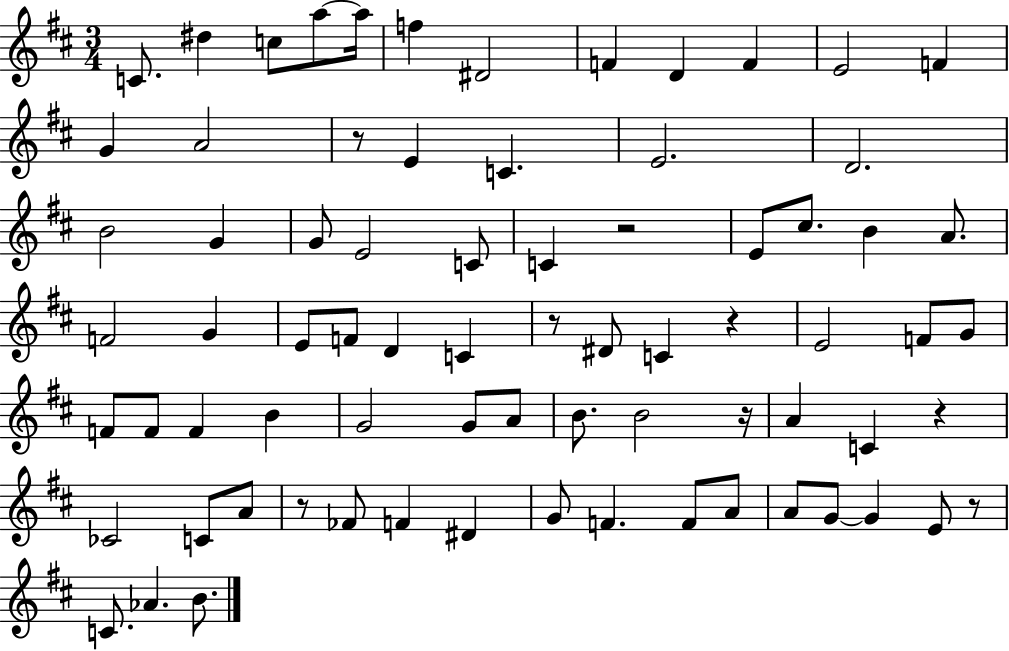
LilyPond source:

{
  \clef treble
  \numericTimeSignature
  \time 3/4
  \key d \major
  c'8. dis''4 c''8 a''8~ a''16 | f''4 dis'2 | f'4 d'4 f'4 | e'2 f'4 | \break g'4 a'2 | r8 e'4 c'4. | e'2. | d'2. | \break b'2 g'4 | g'8 e'2 c'8 | c'4 r2 | e'8 cis''8. b'4 a'8. | \break f'2 g'4 | e'8 f'8 d'4 c'4 | r8 dis'8 c'4 r4 | e'2 f'8 g'8 | \break f'8 f'8 f'4 b'4 | g'2 g'8 a'8 | b'8. b'2 r16 | a'4 c'4 r4 | \break ces'2 c'8 a'8 | r8 fes'8 f'4 dis'4 | g'8 f'4. f'8 a'8 | a'8 g'8~ g'4 e'8 r8 | \break c'8. aes'4. b'8. | \bar "|."
}